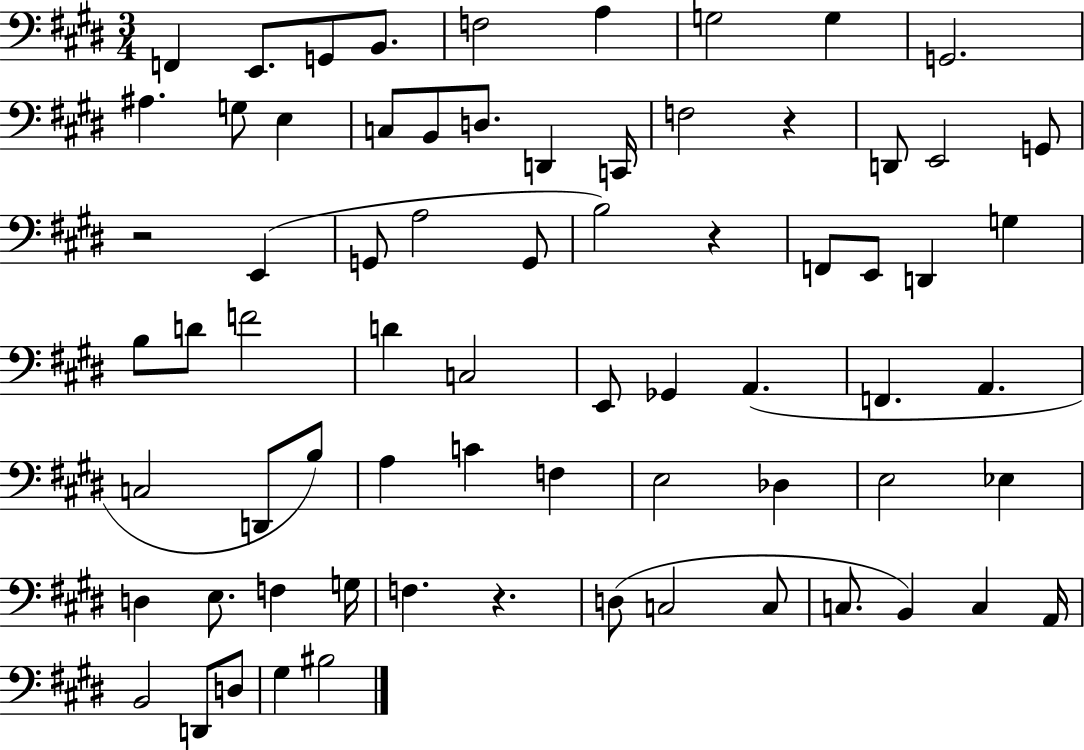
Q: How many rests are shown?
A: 4